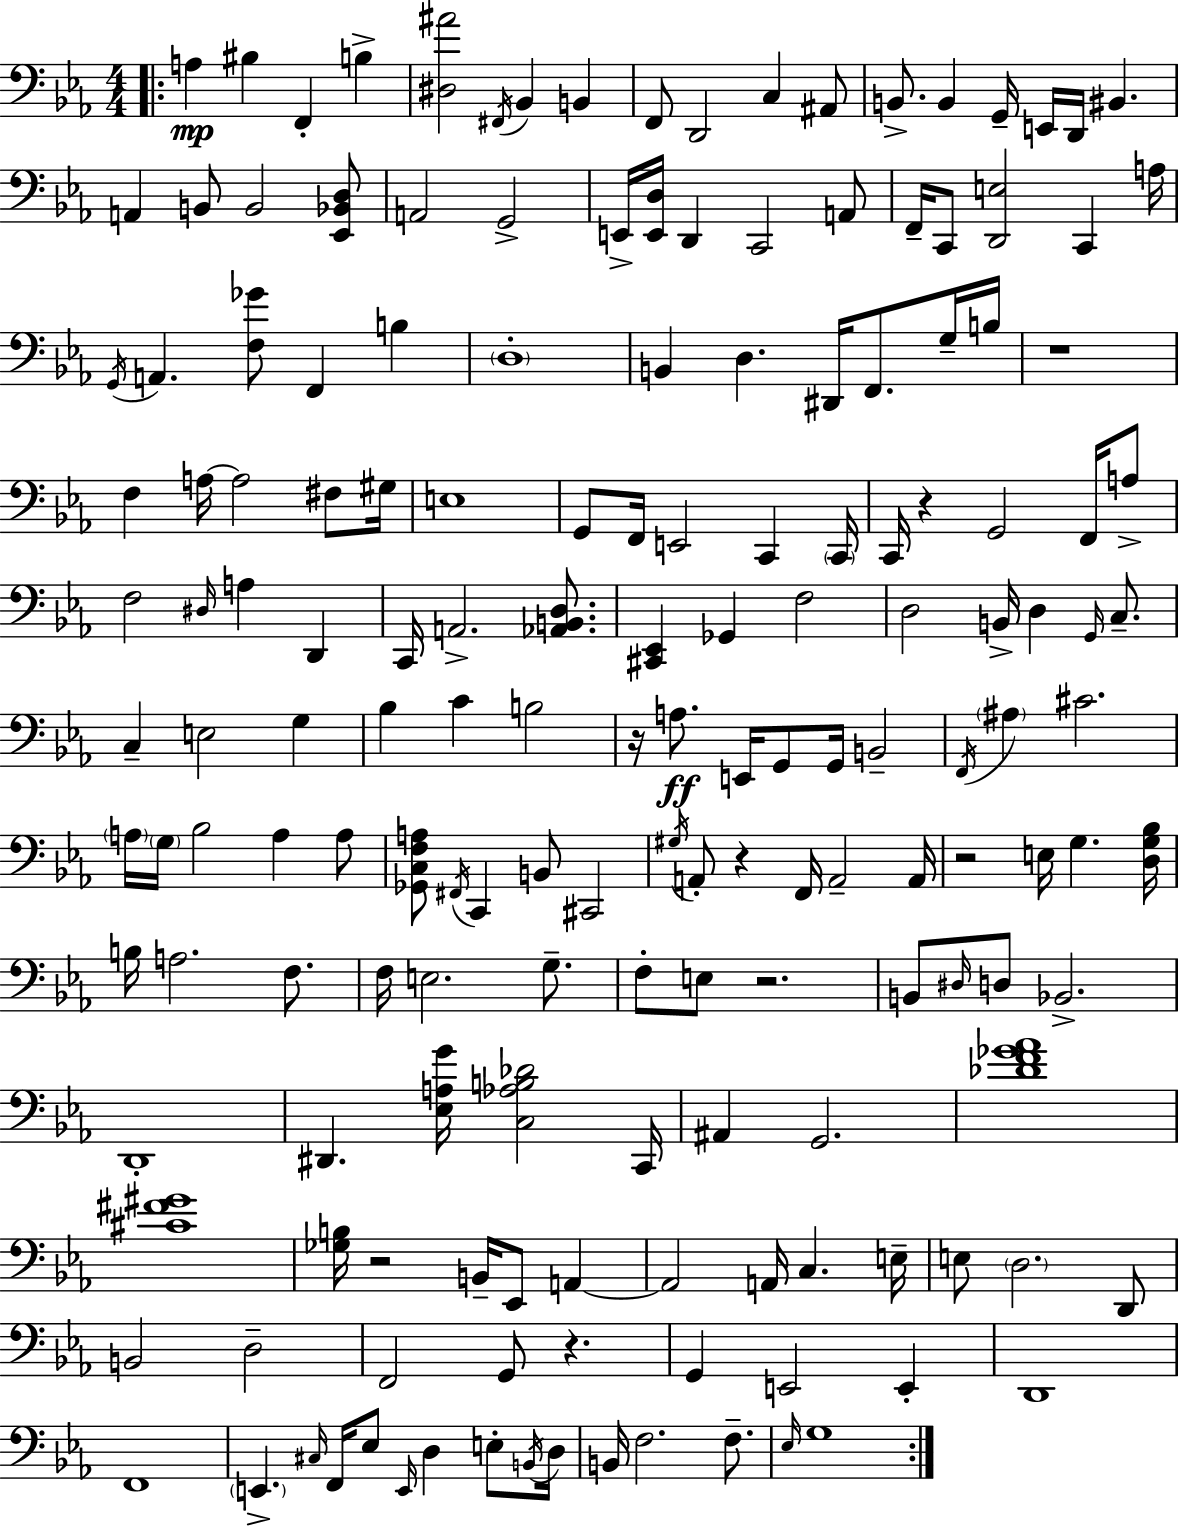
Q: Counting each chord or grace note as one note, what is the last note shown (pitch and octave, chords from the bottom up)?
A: G3